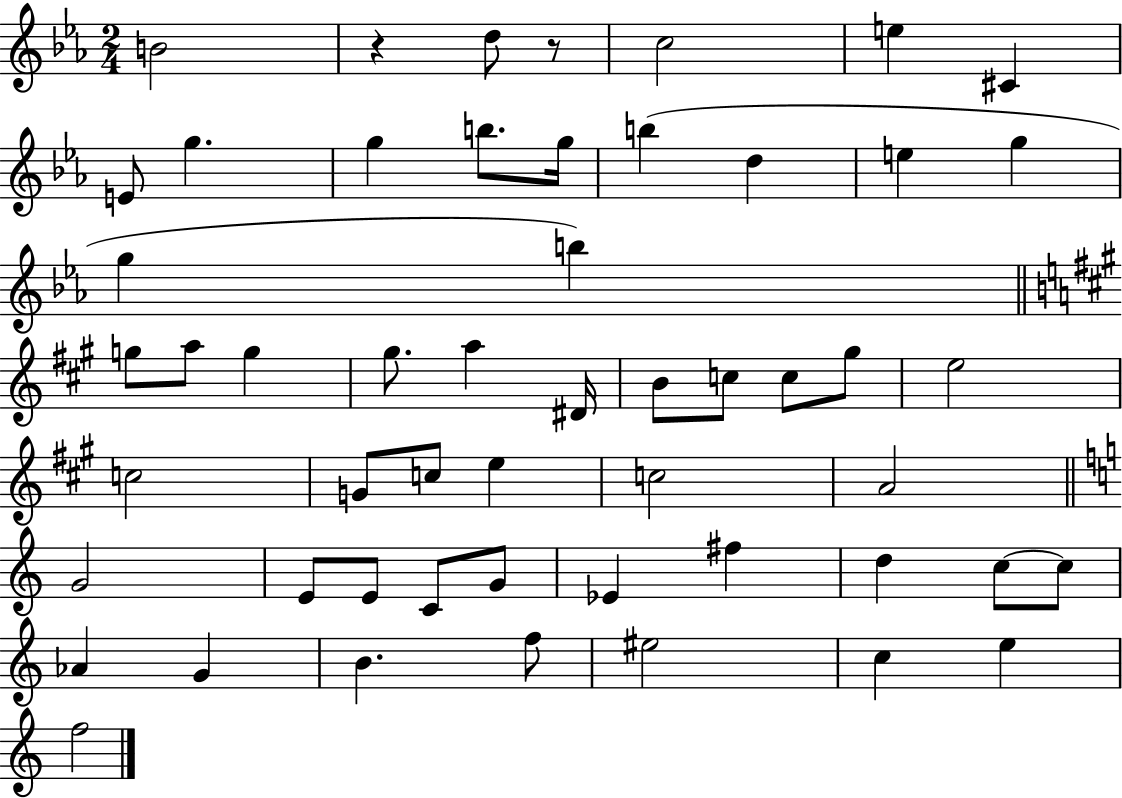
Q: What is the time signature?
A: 2/4